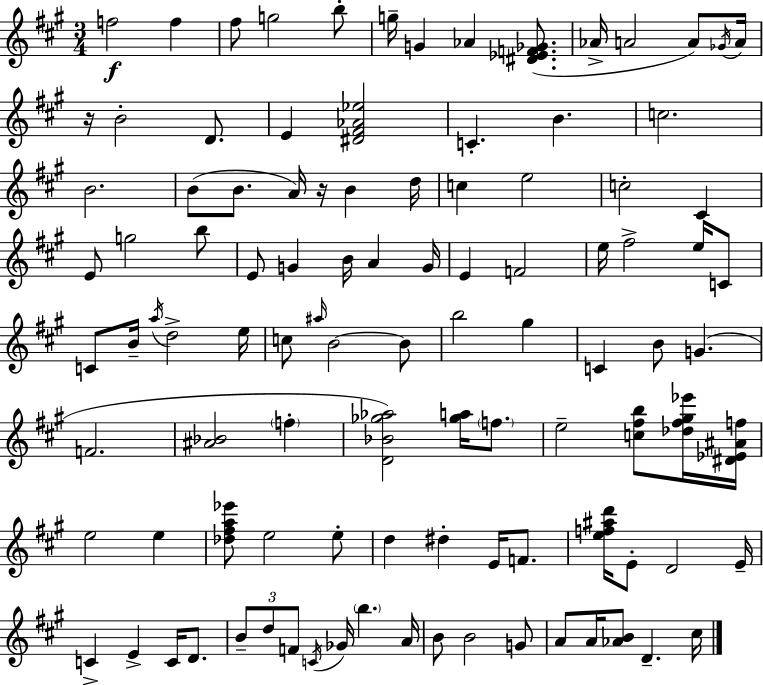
F5/h F5/q F#5/e G5/h B5/e G5/s G4/q Ab4/q [D#4,Eb4,F4,Gb4]/e. Ab4/s A4/h A4/e {Gb4/s} A4/s R/s B4/h D4/e. E4/q [D#4,F#4,Ab4,Eb5]/h C4/q. B4/q. C5/h. B4/h. B4/e B4/e. A4/s R/s B4/q D5/s C5/q E5/h C5/h C#4/q E4/e G5/h B5/e E4/e G4/q B4/s A4/q G4/s E4/q F4/h E5/s F#5/h E5/s C4/e C4/e B4/s {A5/s} D5/h E5/s C5/e {A#5/s} B4/h B4/e B5/h G#5/q C4/q B4/e G4/q. F4/h. [A#4,Bb4]/h F5/q [D4,Bb4,Gb5,Ab5]/h [Gb5,A5]/s F5/e. E5/h [C5,F#5,B5]/e [Db5,F#5,G#5,Eb6]/s [D#4,Eb4,A#4,F5]/s E5/h E5/q [Db5,F#5,A5,Eb6]/e E5/h E5/e D5/q D#5/q E4/s F4/e. [E5,F5,A#5,D6]/s E4/e D4/h E4/s C4/q E4/q C4/s D4/e. 3(B4/e D5/e F4/e) {C4/s} Gb4/s B5/q. A4/s B4/e B4/h G4/e A4/e A4/s [Ab4,B4]/e D4/q. C#5/s